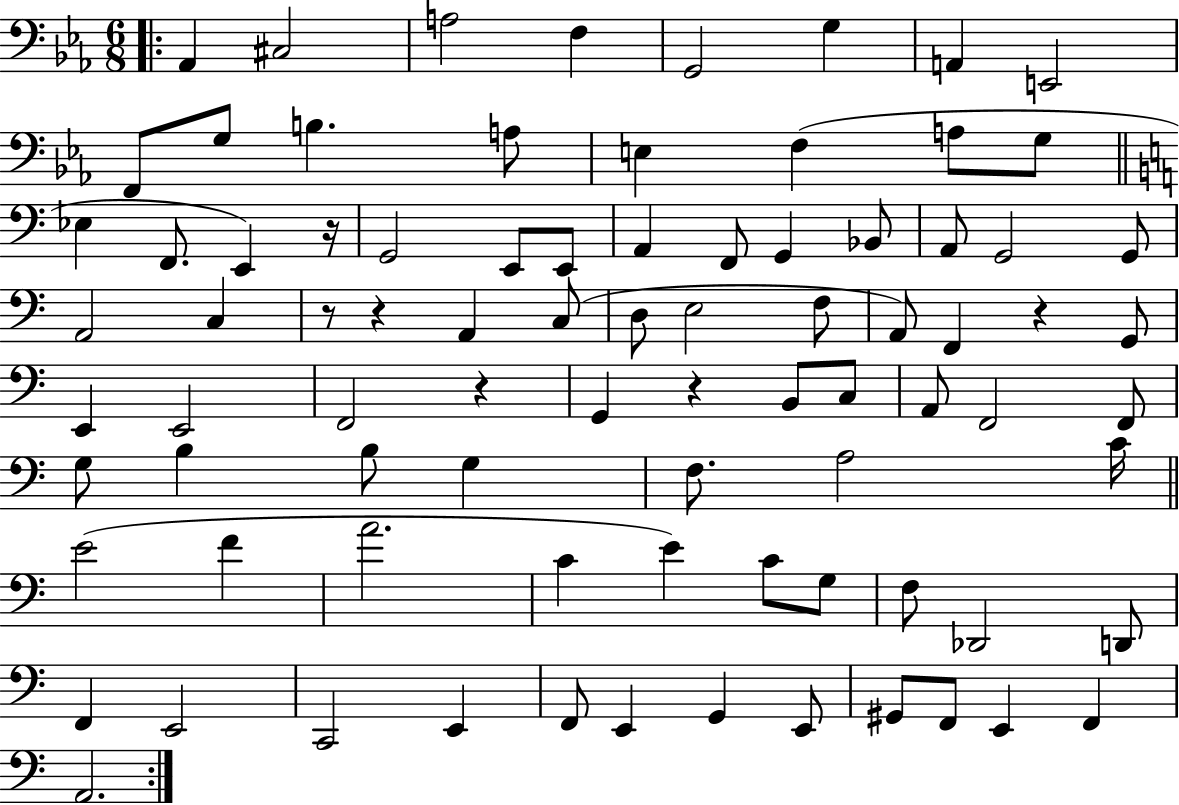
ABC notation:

X:1
T:
M:6/8
L:1/8
K:Eb clef=bass
|: A,,2 ^C,4 | =A,4 F,2 | G,,4 G,2 | =A,,2 =E,,4 |
F,, G, =B,3 =A, | =E,2 (F,2 =A, G, ||
K:C clef=bass
_E,2 F,,3/2 =E,,2) z/2 | G,,4 E,, E,, | A,,2 F,, G,,2 _B,, | A,, G,,4 G,, |
A,,4 C,2 | z z2 A,,2 (C, | D, E,4 F, | A,,) F,,2 z2 G,, |
E,,2 E,,4 | F,,4 z2 | G,,2 z2 B,, C, | A,, F,,4 F,, |
G, B,2 B, G,2 | F,3/2 A,4 C/2 ||
K:C clef=bass
(E4 F2 | A6 | C2 E2) C G, | F, _D,,4 =D,, |
F,,2 E,,4 | C,,4 E,,2 | F,, E,,2 G,,2 E,, | ^G,, F,, E,,2 F,,2 |
A,,6 :|